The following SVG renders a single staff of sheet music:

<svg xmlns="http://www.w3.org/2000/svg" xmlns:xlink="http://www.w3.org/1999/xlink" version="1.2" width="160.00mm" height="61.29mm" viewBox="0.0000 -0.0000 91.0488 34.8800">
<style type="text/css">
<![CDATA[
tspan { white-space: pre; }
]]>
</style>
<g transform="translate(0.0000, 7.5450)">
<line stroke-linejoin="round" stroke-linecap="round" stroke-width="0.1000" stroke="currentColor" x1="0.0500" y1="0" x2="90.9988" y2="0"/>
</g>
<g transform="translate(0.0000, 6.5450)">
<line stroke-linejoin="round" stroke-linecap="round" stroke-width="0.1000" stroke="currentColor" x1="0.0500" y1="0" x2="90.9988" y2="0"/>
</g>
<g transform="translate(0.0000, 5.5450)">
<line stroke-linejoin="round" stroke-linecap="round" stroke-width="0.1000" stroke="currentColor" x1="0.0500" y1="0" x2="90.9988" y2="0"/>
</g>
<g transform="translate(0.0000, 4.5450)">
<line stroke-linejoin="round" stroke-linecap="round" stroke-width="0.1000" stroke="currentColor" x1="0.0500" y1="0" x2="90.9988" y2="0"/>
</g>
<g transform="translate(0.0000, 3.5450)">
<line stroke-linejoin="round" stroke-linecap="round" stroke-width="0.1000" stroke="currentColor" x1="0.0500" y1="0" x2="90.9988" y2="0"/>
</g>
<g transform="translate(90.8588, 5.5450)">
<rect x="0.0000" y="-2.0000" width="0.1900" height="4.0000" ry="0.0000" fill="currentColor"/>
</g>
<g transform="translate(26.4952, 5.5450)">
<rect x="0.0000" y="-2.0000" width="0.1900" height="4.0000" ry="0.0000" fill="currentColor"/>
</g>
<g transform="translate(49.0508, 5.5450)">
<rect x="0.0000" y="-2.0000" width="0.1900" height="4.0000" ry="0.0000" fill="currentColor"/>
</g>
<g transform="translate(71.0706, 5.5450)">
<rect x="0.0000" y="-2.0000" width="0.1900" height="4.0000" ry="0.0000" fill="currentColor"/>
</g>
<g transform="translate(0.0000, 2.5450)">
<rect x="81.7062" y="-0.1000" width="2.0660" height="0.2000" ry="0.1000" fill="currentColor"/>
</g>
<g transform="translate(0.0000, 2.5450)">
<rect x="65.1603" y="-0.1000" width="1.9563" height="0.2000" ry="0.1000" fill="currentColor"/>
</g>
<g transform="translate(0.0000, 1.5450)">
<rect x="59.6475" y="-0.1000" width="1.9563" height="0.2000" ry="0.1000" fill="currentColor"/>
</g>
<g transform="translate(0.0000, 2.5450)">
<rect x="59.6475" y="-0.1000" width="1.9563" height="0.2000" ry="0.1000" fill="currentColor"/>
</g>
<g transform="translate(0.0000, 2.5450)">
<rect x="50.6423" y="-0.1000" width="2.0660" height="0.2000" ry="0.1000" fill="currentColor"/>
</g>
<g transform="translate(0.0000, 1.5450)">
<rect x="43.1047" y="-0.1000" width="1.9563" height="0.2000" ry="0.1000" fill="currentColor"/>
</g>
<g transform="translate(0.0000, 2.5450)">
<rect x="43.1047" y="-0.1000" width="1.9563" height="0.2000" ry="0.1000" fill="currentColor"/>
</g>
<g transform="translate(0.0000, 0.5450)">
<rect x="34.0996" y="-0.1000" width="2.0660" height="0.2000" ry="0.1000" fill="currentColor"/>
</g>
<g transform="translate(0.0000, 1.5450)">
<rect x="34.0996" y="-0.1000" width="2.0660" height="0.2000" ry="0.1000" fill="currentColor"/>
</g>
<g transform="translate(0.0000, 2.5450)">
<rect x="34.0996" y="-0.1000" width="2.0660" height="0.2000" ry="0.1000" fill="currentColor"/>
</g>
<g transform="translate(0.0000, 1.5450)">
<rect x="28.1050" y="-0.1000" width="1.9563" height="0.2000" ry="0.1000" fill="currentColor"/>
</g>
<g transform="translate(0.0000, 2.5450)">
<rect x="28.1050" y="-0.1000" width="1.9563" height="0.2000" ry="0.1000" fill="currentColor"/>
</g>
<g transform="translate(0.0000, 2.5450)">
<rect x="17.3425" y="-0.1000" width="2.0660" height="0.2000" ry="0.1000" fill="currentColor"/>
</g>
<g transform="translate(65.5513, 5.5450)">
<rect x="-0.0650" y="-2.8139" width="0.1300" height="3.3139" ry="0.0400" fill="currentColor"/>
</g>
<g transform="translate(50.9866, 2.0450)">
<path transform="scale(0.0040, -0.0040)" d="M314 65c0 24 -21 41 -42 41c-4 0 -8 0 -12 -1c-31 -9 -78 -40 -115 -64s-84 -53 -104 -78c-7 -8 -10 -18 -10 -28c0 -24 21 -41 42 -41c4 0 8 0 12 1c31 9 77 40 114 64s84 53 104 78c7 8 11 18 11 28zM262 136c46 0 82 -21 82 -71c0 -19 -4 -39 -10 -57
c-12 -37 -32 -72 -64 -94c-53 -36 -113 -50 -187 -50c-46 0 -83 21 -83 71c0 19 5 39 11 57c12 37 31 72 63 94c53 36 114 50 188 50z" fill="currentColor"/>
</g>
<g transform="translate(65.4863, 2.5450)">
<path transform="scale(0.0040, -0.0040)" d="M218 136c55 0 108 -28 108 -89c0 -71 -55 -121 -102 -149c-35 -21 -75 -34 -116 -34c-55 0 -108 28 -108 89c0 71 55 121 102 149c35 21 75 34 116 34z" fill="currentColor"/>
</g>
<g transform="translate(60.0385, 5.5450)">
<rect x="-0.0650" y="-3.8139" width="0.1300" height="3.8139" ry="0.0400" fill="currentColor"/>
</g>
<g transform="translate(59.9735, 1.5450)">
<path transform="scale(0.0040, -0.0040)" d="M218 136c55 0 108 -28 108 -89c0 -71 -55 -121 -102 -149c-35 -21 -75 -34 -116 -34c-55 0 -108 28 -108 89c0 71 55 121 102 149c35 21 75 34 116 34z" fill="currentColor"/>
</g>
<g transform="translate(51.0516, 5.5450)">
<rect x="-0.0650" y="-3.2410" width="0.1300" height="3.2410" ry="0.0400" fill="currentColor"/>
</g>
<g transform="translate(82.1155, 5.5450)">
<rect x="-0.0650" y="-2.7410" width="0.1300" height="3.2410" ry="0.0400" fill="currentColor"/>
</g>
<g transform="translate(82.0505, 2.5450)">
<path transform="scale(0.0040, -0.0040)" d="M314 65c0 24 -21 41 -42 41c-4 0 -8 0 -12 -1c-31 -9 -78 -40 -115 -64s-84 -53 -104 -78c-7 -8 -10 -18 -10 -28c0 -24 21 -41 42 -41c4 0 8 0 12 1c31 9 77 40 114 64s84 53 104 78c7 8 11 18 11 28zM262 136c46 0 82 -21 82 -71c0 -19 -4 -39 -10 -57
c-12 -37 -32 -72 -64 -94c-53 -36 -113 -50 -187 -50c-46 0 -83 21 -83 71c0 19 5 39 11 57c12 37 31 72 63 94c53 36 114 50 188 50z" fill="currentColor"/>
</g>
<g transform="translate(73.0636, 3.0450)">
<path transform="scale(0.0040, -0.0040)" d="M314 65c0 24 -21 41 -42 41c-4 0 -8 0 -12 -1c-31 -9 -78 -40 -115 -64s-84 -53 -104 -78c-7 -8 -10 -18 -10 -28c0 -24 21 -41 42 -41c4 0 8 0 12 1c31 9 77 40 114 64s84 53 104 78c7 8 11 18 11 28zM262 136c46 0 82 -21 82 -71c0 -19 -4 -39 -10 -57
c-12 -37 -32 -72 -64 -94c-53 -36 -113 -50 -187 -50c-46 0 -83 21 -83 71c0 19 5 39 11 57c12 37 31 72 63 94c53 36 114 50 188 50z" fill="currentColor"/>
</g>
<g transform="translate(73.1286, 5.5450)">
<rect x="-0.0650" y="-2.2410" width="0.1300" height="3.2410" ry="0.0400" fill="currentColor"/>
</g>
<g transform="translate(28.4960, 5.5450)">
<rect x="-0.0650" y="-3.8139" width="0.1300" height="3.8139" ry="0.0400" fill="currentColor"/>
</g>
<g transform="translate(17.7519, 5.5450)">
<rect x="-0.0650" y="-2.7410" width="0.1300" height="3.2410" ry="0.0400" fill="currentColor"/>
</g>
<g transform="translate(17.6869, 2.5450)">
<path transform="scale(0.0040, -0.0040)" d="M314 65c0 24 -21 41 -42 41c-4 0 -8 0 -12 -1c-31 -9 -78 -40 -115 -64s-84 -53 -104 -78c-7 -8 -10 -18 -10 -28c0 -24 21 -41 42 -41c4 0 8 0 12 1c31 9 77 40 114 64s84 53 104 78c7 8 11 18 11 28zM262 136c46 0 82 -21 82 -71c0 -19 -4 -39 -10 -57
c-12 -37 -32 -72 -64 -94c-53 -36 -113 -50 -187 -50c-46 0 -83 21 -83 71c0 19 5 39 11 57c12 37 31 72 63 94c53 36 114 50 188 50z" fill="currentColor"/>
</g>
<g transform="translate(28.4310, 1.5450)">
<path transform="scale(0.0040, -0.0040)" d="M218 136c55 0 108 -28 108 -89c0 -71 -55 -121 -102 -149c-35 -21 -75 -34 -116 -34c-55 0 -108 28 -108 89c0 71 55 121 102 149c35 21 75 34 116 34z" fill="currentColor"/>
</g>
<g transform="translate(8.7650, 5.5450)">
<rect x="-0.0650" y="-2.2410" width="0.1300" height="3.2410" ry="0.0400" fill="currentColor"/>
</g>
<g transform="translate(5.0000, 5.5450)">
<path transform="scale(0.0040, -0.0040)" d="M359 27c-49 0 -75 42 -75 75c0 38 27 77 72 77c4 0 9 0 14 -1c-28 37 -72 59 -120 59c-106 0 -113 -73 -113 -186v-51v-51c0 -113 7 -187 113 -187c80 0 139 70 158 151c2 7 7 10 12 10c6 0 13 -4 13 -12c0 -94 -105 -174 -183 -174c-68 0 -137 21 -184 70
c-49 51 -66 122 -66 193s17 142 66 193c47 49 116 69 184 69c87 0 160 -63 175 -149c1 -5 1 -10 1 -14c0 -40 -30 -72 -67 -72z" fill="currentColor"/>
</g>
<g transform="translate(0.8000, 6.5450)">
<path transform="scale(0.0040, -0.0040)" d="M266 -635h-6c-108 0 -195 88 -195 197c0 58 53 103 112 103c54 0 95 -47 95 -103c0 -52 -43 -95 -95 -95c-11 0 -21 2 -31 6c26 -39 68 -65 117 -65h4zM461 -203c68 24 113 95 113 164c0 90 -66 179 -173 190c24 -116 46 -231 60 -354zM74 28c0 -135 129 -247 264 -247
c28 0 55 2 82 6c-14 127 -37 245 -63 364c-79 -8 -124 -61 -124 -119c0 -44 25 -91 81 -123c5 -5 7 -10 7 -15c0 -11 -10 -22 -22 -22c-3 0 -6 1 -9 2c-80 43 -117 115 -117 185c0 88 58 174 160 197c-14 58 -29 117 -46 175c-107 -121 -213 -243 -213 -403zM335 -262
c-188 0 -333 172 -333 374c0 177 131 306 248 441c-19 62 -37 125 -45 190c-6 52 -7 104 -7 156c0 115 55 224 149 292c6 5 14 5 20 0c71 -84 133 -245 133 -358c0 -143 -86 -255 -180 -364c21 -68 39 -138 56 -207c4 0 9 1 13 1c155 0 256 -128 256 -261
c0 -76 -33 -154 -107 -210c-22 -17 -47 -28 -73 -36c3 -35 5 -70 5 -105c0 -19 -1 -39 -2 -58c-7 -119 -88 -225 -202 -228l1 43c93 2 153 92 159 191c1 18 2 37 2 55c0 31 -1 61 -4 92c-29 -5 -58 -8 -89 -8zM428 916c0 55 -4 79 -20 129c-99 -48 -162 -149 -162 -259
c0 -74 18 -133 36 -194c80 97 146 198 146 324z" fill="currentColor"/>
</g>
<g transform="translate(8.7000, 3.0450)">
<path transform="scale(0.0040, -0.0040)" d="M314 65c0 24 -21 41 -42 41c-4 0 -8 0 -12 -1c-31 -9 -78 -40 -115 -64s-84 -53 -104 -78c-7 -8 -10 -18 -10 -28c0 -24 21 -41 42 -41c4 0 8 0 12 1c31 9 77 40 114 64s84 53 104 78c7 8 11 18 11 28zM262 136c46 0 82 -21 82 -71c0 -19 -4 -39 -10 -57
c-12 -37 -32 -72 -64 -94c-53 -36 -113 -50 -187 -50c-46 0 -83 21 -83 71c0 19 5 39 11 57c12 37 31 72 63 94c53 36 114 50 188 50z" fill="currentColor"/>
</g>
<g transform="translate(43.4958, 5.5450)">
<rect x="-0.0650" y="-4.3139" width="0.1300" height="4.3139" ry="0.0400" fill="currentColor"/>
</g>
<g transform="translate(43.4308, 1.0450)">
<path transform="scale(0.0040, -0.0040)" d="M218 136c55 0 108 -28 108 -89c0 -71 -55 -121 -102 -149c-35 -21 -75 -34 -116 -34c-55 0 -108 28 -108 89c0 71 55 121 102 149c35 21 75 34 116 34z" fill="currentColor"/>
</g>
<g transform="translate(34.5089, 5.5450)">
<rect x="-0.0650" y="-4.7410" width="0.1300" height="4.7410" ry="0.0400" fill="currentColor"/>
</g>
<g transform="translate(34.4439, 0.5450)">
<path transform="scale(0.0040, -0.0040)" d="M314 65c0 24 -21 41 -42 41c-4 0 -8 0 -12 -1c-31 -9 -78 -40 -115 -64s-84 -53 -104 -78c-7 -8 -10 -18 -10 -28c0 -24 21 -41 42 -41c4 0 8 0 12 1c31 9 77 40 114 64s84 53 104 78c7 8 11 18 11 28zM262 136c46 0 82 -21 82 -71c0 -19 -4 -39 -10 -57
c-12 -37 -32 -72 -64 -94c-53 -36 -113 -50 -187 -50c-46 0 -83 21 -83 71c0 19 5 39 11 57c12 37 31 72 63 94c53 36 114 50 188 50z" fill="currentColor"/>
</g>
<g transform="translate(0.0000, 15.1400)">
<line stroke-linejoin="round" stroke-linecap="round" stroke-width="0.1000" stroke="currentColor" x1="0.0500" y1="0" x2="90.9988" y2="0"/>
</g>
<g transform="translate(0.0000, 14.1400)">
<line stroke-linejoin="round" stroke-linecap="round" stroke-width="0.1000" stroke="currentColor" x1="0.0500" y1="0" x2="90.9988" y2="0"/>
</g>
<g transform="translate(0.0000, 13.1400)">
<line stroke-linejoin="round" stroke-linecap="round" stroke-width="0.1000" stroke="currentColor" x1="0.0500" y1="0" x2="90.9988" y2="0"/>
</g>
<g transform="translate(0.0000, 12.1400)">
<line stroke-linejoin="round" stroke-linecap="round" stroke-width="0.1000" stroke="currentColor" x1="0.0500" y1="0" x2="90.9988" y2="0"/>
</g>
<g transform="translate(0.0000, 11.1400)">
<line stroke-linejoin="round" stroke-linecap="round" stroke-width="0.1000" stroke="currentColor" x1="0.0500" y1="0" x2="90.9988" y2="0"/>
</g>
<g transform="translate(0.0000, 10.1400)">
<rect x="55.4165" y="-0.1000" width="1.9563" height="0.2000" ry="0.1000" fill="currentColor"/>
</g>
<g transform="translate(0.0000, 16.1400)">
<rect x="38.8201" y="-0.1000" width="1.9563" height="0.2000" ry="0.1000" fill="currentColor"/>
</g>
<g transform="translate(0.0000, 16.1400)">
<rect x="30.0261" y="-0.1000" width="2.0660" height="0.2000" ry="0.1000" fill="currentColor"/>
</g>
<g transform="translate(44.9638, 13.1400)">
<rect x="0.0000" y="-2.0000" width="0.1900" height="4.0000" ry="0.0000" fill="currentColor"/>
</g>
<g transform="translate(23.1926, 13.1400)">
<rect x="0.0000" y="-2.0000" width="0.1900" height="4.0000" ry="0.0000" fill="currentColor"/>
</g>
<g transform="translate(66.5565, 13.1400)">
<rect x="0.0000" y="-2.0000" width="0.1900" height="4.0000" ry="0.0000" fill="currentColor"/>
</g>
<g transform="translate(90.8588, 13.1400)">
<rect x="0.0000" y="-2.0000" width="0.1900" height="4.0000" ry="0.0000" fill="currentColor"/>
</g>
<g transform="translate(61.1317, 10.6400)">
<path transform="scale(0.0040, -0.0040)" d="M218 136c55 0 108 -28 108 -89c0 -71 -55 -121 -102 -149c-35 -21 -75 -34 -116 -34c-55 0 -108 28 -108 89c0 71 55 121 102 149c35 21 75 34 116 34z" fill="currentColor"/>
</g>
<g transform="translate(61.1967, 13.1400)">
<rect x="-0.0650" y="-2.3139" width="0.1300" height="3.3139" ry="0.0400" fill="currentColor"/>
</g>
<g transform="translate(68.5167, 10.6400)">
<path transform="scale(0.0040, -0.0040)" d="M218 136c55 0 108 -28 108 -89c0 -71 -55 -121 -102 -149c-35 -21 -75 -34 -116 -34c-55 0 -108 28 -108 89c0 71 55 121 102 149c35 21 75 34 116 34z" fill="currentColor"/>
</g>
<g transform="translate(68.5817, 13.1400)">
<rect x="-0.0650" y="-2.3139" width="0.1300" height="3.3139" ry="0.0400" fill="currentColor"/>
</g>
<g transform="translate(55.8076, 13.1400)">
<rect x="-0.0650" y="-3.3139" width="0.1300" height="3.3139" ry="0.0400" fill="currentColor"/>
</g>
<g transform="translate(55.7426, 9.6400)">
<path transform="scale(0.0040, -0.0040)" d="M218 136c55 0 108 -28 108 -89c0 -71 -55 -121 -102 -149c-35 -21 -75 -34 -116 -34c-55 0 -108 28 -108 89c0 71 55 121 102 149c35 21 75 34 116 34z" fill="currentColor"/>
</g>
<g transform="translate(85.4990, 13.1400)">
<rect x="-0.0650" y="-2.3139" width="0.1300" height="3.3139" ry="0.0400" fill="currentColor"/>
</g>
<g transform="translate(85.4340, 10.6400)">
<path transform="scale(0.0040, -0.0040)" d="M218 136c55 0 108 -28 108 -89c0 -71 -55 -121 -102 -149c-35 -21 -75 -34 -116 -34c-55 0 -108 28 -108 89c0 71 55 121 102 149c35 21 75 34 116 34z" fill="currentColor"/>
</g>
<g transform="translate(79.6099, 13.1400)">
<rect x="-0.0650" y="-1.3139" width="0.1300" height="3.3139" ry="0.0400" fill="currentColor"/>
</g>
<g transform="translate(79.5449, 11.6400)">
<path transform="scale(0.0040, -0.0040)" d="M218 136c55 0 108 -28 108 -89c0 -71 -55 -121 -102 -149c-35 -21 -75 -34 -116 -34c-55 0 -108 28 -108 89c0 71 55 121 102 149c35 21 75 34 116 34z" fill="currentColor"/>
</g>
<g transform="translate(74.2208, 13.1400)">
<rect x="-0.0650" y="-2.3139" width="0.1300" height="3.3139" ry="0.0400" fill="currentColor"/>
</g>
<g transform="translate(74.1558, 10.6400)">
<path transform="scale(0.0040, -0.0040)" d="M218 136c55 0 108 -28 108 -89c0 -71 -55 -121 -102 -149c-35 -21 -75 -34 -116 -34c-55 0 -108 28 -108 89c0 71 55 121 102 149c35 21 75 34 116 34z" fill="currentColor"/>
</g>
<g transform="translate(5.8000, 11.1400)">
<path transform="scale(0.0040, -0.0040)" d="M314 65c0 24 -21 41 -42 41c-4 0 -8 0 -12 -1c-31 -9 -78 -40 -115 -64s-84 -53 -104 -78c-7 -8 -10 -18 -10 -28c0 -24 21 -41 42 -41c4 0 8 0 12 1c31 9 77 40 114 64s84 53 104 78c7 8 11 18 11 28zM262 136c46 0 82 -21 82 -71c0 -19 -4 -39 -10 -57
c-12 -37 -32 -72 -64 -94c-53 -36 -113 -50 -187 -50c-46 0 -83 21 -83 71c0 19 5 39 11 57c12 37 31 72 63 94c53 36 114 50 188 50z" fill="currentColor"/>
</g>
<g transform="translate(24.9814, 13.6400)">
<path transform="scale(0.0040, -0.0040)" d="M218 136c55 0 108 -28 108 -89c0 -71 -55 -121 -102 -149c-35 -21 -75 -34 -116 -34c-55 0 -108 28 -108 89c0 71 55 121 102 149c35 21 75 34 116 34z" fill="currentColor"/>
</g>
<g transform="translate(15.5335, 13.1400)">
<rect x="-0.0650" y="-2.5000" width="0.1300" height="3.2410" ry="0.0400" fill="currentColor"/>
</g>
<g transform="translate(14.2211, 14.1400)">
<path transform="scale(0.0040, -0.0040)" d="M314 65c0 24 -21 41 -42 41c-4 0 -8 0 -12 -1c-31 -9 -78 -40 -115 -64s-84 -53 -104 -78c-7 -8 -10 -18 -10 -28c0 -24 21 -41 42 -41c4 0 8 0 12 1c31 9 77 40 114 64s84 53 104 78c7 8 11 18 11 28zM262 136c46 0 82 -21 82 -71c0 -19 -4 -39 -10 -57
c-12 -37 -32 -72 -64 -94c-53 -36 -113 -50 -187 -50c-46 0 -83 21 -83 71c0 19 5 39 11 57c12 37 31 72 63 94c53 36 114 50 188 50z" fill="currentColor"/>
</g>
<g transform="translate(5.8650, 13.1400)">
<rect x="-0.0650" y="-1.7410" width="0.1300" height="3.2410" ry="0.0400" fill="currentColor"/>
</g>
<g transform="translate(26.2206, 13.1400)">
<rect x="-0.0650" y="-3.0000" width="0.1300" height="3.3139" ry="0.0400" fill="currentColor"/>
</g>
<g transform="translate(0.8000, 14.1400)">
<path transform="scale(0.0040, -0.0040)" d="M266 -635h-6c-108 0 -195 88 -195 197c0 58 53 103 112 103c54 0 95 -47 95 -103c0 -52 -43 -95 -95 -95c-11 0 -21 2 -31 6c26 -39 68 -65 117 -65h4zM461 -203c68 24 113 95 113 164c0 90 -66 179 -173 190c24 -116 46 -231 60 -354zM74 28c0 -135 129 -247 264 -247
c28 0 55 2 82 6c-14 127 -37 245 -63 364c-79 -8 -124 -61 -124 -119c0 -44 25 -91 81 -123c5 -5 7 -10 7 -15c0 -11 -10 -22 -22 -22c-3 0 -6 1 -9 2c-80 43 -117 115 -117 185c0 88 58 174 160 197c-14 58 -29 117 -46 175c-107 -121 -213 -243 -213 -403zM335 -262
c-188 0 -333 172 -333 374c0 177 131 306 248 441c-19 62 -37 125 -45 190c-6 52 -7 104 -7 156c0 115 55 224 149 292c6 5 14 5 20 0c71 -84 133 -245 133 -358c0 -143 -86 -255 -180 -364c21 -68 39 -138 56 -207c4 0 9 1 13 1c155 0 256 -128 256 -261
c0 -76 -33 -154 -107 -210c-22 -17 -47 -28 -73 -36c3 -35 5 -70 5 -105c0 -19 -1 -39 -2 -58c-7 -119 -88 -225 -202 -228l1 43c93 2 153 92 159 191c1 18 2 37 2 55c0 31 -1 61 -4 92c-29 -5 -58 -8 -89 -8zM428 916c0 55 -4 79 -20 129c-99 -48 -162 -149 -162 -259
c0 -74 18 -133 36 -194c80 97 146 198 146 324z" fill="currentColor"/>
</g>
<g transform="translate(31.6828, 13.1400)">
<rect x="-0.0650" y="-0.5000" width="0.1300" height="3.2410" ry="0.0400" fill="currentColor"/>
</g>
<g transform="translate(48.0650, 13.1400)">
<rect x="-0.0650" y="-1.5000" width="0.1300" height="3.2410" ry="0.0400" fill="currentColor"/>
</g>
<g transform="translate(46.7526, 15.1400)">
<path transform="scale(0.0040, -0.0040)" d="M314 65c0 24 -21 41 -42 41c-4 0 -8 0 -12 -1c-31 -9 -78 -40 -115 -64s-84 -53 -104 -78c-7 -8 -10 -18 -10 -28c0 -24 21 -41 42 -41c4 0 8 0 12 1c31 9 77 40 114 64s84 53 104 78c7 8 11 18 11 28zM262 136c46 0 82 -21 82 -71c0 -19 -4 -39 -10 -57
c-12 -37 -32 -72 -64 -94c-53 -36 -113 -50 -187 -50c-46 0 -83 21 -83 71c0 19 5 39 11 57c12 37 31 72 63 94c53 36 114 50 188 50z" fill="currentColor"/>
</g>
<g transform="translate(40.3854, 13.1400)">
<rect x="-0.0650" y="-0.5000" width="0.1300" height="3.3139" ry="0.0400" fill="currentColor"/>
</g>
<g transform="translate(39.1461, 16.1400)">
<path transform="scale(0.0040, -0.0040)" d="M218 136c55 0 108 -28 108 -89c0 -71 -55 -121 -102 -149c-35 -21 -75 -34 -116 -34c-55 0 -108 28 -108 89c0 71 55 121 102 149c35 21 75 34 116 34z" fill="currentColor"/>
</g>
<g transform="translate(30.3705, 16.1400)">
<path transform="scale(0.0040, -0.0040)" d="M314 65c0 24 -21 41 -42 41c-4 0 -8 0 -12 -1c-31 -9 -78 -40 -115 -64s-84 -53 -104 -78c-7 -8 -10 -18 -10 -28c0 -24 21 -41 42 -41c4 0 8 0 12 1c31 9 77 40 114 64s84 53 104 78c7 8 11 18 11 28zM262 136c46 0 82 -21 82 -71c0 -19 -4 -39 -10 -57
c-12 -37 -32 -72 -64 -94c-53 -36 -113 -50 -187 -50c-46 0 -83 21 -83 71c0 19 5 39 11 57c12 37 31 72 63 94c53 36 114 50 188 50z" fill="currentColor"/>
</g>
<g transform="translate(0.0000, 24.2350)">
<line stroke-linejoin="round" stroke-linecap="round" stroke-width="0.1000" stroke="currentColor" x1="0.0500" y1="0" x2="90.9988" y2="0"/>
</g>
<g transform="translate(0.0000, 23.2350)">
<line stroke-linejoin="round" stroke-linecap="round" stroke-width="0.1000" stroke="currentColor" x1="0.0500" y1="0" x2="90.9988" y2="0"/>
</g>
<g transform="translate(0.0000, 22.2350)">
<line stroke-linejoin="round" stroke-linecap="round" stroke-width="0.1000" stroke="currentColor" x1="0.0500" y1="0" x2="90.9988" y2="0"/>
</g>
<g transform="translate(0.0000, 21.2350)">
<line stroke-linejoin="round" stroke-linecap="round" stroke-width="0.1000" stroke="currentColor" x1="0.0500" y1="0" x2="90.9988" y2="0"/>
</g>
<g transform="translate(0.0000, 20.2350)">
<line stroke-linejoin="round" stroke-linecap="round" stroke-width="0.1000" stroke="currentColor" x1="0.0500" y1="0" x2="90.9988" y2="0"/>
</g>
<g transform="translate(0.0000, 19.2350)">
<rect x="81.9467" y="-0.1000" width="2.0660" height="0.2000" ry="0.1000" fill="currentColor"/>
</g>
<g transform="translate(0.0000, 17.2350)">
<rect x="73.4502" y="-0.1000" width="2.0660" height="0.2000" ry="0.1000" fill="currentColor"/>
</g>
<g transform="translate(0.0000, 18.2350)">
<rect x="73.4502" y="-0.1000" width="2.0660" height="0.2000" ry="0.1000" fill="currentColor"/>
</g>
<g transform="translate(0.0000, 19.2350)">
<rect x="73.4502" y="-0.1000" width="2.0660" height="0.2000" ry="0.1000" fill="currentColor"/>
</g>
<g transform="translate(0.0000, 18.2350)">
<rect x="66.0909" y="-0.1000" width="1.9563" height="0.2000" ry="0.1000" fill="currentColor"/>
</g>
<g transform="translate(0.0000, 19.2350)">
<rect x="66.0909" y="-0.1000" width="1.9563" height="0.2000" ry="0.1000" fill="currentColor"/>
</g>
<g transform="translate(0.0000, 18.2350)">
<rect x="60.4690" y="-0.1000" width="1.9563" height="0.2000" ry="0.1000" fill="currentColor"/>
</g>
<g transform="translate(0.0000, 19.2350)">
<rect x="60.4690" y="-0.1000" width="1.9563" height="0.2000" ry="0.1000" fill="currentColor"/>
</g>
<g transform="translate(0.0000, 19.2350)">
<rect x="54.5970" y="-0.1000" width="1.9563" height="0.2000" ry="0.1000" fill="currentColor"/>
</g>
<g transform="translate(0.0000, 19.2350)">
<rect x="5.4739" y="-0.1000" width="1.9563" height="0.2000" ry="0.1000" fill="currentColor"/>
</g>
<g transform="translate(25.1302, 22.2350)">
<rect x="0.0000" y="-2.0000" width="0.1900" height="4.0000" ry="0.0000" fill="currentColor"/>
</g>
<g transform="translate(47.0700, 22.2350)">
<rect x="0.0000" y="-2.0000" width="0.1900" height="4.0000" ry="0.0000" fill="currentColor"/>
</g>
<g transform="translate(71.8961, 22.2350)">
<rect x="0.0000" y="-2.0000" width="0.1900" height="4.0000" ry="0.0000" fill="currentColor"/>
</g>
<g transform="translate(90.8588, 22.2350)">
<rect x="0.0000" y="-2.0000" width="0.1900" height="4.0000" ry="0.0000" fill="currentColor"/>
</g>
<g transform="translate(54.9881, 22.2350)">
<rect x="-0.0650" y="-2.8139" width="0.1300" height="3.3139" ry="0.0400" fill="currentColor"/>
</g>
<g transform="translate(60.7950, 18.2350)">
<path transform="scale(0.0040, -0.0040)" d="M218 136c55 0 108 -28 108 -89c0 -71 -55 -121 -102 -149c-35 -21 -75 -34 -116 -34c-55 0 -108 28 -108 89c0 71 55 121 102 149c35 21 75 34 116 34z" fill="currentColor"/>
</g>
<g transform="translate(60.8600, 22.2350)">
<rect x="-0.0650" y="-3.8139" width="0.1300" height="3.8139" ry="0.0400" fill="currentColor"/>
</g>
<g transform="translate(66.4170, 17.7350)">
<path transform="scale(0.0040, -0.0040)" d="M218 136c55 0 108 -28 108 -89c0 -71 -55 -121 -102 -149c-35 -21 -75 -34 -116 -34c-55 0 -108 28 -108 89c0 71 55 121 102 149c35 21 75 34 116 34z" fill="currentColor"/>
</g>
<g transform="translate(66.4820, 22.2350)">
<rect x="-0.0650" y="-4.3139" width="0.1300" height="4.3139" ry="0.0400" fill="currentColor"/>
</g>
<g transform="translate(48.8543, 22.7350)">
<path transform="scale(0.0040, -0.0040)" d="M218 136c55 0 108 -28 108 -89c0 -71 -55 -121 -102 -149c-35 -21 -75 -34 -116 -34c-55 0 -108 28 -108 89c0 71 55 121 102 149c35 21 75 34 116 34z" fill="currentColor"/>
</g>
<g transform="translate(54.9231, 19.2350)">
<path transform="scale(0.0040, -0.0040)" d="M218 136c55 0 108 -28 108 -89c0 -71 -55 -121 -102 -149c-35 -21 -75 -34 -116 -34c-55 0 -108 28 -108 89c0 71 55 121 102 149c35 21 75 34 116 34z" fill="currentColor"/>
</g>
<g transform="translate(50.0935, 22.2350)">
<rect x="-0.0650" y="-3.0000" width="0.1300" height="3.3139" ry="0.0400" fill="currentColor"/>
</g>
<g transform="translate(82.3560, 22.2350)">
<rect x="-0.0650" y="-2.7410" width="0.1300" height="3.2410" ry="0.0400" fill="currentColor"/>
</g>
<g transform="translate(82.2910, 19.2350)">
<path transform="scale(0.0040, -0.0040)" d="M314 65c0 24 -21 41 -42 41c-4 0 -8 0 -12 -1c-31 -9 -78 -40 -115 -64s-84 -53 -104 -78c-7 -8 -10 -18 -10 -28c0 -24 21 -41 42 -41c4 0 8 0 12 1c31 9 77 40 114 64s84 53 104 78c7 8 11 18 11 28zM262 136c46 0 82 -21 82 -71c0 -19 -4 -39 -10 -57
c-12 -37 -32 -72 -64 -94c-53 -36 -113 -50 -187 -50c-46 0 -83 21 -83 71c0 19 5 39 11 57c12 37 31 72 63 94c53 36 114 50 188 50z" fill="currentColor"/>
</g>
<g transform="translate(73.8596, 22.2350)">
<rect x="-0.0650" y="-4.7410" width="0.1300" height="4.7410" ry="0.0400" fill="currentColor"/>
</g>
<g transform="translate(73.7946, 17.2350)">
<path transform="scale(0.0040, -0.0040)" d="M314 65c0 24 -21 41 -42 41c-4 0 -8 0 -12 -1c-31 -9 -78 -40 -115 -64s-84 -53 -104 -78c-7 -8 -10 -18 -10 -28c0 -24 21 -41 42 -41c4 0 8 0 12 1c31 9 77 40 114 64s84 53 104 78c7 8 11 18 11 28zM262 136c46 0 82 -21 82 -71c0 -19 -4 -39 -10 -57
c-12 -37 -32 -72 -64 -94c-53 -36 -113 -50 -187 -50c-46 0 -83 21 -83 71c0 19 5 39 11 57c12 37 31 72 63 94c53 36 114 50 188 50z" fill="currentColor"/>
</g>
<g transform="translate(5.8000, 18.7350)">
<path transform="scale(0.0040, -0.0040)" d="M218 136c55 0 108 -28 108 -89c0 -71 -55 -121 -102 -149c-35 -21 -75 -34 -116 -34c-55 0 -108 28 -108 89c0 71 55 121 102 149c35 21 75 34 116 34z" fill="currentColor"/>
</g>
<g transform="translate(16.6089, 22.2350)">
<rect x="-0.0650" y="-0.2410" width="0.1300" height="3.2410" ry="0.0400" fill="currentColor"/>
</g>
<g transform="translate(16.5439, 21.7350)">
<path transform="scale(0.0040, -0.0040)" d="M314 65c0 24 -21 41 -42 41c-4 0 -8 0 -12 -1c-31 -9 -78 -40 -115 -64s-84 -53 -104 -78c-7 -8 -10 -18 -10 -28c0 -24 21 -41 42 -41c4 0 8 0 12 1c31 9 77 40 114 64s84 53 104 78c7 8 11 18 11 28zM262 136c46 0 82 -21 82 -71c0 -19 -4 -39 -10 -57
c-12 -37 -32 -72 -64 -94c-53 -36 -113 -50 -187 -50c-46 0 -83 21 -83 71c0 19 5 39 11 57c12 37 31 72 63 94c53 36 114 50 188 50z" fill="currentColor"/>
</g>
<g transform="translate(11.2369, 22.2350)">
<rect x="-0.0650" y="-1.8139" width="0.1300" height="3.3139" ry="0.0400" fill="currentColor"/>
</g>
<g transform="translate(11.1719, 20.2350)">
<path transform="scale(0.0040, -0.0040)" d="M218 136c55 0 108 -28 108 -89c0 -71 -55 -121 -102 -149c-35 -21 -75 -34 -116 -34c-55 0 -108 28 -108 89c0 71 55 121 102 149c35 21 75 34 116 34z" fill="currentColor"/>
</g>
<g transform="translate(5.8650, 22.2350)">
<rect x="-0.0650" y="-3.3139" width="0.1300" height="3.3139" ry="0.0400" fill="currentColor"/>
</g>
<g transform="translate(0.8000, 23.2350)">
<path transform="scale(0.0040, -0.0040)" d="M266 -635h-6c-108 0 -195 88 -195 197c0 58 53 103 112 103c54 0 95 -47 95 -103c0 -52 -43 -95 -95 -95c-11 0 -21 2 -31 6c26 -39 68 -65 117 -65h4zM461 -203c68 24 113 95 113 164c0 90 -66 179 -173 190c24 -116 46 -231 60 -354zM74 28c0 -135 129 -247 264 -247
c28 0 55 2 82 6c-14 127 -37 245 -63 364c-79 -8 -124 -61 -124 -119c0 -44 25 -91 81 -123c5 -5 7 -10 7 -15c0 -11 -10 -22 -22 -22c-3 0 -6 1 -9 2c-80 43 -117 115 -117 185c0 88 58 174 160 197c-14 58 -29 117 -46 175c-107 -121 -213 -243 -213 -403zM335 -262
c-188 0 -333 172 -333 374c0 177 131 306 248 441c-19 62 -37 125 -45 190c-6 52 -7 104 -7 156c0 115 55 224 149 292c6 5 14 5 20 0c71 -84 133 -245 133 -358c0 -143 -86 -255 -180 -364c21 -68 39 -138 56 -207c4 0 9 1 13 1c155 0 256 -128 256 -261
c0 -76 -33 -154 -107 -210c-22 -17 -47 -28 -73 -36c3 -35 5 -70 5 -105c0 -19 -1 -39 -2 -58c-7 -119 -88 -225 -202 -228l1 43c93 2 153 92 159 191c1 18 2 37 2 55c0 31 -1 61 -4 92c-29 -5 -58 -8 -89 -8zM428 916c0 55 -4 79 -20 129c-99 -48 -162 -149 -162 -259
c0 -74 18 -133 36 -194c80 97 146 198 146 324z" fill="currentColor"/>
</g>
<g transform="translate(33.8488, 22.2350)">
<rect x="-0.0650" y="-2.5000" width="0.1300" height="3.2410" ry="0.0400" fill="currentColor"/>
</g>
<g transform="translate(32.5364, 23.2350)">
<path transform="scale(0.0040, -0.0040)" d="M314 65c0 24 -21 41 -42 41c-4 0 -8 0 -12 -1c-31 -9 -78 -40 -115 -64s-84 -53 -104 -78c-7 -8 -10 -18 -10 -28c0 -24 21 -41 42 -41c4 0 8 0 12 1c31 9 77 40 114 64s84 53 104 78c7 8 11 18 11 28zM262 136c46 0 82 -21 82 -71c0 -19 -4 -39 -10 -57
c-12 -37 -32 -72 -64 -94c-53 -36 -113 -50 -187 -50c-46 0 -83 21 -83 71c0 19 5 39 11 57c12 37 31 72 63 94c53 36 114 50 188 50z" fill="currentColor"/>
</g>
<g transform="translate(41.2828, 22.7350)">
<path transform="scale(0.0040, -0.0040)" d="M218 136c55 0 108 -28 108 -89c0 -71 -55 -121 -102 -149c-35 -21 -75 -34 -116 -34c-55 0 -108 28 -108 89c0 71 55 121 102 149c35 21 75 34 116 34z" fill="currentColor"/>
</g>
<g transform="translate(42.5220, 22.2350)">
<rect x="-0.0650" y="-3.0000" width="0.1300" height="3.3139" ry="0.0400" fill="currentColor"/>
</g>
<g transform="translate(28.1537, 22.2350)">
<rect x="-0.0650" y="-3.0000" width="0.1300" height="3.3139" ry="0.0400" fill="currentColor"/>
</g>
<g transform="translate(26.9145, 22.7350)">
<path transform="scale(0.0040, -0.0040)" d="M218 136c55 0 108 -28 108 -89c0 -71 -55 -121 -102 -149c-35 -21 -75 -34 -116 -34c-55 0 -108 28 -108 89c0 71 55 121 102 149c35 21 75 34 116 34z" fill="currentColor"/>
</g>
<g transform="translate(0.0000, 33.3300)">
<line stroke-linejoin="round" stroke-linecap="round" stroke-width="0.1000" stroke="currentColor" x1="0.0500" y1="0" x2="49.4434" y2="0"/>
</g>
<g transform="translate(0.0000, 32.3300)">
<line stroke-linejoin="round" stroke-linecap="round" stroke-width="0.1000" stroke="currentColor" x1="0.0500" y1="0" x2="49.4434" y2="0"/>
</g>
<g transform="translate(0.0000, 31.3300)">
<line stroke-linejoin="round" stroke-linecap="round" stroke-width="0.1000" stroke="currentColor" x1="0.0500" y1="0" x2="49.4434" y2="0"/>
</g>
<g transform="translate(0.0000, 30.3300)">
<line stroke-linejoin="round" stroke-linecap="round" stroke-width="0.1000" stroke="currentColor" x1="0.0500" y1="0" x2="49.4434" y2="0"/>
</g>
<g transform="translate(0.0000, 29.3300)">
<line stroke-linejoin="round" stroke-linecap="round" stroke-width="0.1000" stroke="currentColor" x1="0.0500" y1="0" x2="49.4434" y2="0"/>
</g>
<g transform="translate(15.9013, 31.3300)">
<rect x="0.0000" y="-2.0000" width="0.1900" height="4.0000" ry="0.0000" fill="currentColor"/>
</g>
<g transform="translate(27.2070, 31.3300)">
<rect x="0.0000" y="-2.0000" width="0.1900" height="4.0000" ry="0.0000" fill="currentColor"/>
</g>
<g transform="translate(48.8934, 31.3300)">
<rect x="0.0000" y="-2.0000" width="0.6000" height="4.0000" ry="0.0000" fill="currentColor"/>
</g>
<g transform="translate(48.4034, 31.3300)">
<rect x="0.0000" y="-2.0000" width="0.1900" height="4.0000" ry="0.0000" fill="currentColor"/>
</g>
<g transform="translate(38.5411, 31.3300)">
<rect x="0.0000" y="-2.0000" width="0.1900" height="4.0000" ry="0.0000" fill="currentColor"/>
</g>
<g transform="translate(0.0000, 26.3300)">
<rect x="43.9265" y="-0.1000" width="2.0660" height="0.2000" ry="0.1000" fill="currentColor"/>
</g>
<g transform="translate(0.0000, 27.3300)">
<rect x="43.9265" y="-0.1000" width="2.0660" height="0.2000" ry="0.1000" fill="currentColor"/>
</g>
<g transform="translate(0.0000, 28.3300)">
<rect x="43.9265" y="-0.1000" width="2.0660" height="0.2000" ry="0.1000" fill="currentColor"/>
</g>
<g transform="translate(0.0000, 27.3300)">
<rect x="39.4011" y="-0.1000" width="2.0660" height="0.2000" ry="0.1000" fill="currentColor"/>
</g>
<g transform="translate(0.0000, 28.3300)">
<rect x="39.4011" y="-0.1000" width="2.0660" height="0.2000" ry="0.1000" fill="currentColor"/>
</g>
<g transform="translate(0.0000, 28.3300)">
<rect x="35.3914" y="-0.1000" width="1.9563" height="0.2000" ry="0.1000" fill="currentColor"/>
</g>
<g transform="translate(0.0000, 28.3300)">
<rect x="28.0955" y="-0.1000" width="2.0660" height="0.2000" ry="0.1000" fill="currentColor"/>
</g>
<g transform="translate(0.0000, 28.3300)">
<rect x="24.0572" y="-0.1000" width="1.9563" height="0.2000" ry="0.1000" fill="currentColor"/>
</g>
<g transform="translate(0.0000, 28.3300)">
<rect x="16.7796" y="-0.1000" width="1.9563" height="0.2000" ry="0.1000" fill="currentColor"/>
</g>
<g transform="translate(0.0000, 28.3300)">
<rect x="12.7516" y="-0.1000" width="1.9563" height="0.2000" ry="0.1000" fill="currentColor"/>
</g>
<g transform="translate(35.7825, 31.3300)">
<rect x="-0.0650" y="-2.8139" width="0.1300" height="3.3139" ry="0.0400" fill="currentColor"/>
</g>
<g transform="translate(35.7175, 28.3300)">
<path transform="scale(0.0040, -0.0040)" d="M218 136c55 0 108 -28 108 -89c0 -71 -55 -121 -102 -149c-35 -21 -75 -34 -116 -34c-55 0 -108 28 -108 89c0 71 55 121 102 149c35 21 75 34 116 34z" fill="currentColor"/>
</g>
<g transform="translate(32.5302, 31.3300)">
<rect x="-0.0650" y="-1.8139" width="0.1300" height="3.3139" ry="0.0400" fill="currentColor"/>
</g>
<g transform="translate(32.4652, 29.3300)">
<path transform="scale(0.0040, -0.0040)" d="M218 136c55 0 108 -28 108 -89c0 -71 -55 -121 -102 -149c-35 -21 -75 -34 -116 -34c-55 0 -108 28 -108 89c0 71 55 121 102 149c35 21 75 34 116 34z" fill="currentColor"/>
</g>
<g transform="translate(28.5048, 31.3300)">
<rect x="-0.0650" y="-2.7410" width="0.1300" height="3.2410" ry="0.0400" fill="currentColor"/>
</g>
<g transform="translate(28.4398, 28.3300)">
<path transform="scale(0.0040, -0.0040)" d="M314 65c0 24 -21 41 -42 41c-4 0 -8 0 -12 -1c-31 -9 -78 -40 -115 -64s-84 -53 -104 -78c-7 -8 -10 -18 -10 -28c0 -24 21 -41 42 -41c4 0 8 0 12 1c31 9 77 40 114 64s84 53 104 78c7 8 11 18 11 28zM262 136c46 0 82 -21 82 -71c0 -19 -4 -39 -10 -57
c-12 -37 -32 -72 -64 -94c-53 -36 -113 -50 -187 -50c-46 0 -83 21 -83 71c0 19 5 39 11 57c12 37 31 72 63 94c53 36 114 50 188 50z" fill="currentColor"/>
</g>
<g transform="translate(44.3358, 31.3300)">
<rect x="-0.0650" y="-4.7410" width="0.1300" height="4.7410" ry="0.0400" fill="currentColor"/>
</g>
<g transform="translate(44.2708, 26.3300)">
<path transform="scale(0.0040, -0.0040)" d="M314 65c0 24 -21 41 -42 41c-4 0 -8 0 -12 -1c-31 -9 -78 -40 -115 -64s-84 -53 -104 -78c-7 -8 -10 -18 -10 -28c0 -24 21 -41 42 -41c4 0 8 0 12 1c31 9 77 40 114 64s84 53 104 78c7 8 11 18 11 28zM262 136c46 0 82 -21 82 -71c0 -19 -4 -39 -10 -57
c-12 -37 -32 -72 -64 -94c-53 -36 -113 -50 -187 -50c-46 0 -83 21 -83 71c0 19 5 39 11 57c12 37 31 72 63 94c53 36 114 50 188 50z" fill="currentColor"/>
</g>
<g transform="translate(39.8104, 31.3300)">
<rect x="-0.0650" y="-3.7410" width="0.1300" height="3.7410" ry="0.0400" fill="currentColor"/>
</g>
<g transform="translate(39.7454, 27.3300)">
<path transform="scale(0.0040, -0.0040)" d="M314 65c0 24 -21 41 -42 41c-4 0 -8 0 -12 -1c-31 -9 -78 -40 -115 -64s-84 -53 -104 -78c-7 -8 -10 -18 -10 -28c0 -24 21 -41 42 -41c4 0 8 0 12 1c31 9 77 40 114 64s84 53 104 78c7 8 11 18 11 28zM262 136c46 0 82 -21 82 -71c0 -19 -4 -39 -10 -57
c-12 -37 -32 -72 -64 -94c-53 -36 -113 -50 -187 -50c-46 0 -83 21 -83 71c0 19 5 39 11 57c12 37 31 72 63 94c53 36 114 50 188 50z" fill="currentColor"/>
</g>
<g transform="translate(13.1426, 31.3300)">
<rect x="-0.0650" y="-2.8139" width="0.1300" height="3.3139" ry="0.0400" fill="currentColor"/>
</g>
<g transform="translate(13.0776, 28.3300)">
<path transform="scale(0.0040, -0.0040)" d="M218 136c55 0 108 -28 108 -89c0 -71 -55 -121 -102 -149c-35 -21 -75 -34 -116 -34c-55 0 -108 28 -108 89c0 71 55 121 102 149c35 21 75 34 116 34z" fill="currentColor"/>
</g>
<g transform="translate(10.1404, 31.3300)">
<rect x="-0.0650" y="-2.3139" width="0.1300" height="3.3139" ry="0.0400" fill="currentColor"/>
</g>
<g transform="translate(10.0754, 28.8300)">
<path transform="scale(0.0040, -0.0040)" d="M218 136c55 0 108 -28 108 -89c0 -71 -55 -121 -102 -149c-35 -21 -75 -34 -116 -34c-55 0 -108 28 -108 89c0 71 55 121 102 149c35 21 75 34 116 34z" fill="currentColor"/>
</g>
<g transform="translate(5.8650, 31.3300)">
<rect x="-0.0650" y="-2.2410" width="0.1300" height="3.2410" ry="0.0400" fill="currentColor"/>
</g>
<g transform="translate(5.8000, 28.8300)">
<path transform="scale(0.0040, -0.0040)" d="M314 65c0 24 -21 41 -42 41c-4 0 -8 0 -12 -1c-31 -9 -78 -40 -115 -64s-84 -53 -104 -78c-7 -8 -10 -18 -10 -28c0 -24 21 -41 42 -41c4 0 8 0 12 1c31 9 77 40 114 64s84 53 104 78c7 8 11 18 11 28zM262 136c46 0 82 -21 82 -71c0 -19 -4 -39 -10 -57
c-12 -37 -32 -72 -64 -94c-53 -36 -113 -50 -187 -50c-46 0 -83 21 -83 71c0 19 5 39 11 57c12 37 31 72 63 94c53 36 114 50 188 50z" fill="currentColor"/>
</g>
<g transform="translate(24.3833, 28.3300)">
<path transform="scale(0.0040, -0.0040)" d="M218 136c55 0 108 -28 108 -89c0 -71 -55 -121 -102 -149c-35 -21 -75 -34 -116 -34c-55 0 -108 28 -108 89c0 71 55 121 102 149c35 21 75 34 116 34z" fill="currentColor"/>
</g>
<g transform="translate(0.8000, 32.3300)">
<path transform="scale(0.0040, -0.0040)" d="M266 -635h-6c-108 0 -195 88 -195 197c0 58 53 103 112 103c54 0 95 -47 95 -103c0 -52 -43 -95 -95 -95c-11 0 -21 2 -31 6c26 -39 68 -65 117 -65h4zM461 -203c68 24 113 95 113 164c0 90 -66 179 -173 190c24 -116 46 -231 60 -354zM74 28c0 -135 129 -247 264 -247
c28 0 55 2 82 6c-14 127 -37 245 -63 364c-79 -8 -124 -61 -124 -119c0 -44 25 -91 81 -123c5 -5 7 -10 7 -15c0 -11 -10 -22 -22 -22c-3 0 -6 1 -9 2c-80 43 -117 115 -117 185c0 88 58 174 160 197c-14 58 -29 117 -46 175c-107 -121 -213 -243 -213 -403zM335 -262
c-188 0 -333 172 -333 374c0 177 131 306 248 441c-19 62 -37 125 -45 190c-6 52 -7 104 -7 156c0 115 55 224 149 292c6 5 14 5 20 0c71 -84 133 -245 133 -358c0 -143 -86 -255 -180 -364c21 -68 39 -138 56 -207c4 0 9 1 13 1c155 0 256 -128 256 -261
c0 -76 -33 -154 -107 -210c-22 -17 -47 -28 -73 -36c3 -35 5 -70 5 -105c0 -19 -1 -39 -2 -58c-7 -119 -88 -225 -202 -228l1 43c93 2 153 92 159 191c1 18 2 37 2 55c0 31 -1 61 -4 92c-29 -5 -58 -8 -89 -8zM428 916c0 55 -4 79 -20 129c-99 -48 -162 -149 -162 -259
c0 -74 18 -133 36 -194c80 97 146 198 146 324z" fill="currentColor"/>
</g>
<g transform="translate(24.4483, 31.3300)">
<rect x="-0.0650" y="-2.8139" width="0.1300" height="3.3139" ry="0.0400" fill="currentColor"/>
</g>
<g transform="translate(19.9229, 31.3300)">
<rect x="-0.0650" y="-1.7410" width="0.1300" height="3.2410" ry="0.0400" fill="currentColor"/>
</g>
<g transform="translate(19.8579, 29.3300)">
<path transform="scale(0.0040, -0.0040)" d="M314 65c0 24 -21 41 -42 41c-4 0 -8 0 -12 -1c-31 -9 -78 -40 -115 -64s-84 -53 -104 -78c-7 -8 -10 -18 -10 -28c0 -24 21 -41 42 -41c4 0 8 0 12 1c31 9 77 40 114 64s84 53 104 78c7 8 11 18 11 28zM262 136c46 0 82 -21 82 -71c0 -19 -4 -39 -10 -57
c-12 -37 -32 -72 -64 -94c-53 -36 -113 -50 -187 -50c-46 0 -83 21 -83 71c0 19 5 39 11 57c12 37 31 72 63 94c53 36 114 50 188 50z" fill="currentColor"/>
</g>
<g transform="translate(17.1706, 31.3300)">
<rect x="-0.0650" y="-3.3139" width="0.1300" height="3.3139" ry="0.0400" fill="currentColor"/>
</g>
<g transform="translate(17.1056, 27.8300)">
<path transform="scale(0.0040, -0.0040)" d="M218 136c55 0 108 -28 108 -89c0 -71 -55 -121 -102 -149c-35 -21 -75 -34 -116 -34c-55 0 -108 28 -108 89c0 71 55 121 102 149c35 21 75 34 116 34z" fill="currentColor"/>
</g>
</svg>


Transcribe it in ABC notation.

X:1
T:
M:C
L:1/8
K:C
g4 a4 | c'2 e'4 d'2 | b4 c'2 a2 | g4 a4 |
f4 G4 | A2 C4 C2 | E4 b2 g2 | g2 g2 e2 g2 |
b2 f2 c4 | A2 G4 A2 | A2 a2 c'2 d'2 | e'4 a4 |
g4 g2 a2 | b2 f4 a2 | a4 f2 a2 | c'4 e'4 |]